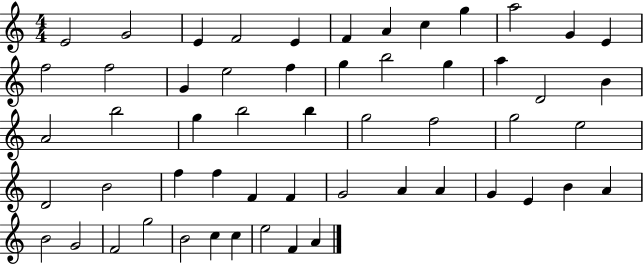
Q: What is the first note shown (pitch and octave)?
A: E4